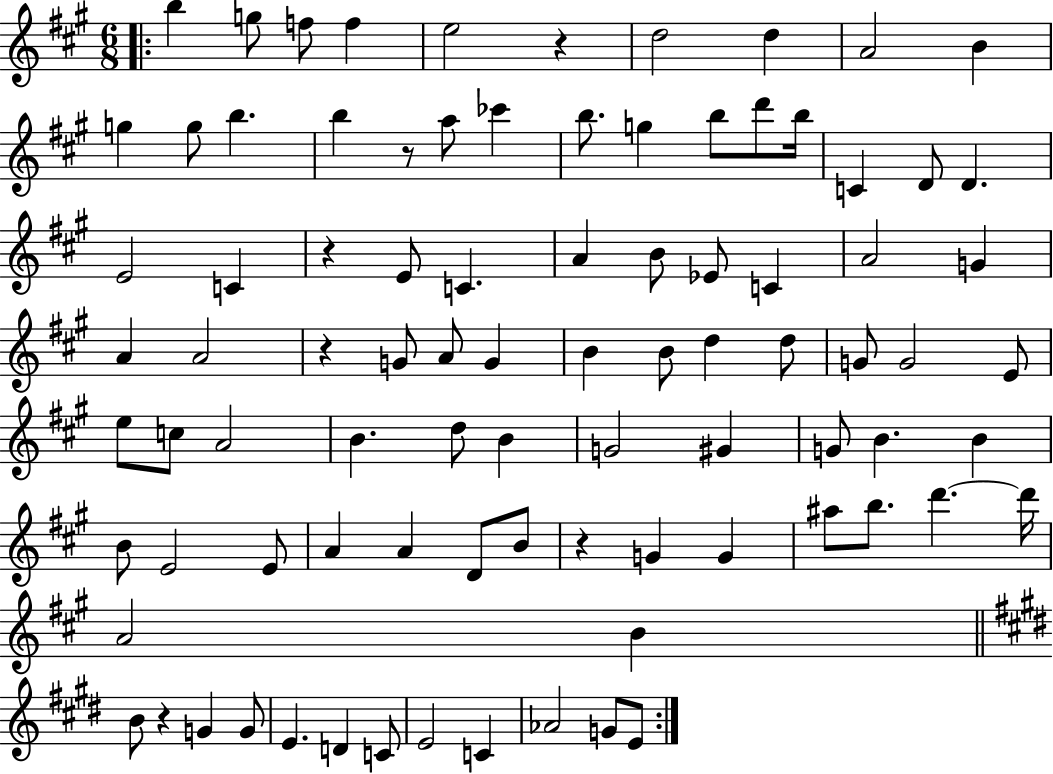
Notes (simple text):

B5/q G5/e F5/e F5/q E5/h R/q D5/h D5/q A4/h B4/q G5/q G5/e B5/q. B5/q R/e A5/e Cb6/q B5/e. G5/q B5/e D6/e B5/s C4/q D4/e D4/q. E4/h C4/q R/q E4/e C4/q. A4/q B4/e Eb4/e C4/q A4/h G4/q A4/q A4/h R/q G4/e A4/e G4/q B4/q B4/e D5/q D5/e G4/e G4/h E4/e E5/e C5/e A4/h B4/q. D5/e B4/q G4/h G#4/q G4/e B4/q. B4/q B4/e E4/h E4/e A4/q A4/q D4/e B4/e R/q G4/q G4/q A#5/e B5/e. D6/q. D6/s A4/h B4/q B4/e R/q G4/q G4/e E4/q. D4/q C4/e E4/h C4/q Ab4/h G4/e E4/e